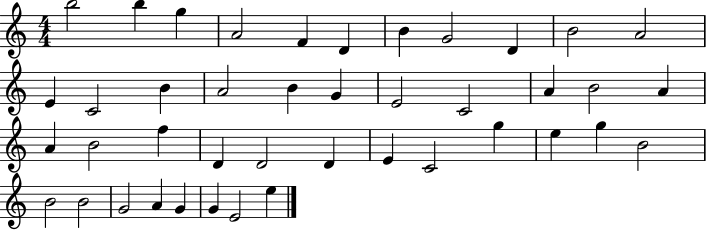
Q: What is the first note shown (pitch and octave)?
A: B5